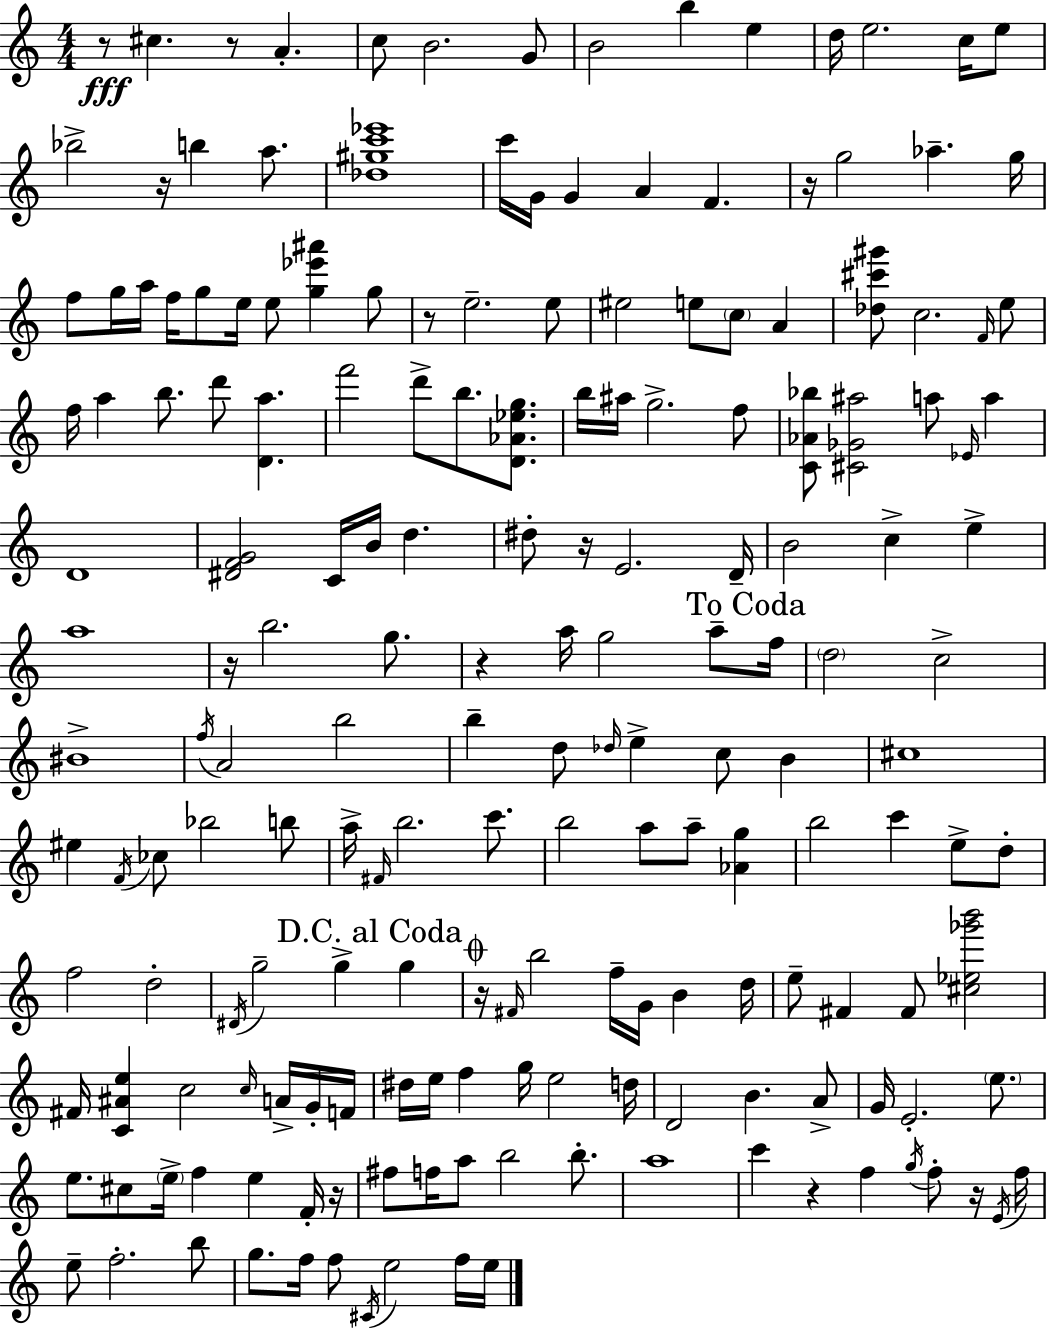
R/e C#5/q. R/e A4/q. C5/e B4/h. G4/e B4/h B5/q E5/q D5/s E5/h. C5/s E5/e Bb5/h R/s B5/q A5/e. [Db5,G#5,C6,Eb6]/w C6/s G4/s G4/q A4/q F4/q. R/s G5/h Ab5/q. G5/s F5/e G5/s A5/s F5/s G5/e E5/s E5/e [G5,Eb6,A#6]/q G5/e R/e E5/h. E5/e E#5/h E5/e C5/e A4/q [Db5,C#6,G#6]/e C5/h. {F4/s} E5/e F5/s A5/q B5/e. D6/e [D4,A5]/q. F6/h D6/e B5/e. [D4,Ab4,Eb5,G5]/e. B5/s A#5/s G5/h. F5/e [C4,Ab4,Bb5]/e [C#4,Gb4,A#5]/h A5/e {Eb4/s} A5/q D4/w [D#4,F4,G4]/h C4/s B4/s D5/q. D#5/e R/s E4/h. D4/s B4/h C5/q E5/q A5/w R/s B5/h. G5/e. R/q A5/s G5/h A5/e F5/s D5/h C5/h B#4/w {F5/s} A4/h B5/h B5/q D5/e {Db5/s} E5/q C5/e B4/q C#5/w E#5/q {F4/s} Cb5/e Bb5/h B5/e A5/s {F#4/s} B5/h. C6/e. B5/h A5/e A5/e [Ab4,G5]/q B5/h C6/q E5/e D5/e F5/h D5/h {D#4/s} G5/h G5/q G5/q R/s {F#4/s} B5/h F5/s G4/s B4/q D5/s E5/e F#4/q F#4/e [C#5,Eb5,Gb6,B6]/h F#4/s [C4,A#4,E5]/q C5/h {C5/s} A4/s G4/s F4/s D#5/s E5/s F5/q G5/s E5/h D5/s D4/h B4/q. A4/e G4/s E4/h. E5/e. E5/e. C#5/e E5/s F5/q E5/q F4/s R/s F#5/e F5/s A5/e B5/h B5/e. A5/w C6/q R/q F5/q {G5/s} F5/e R/s {E4/s} F5/s E5/e F5/h. B5/e G5/e. F5/s F5/e {C#4/s} E5/h F5/s E5/s